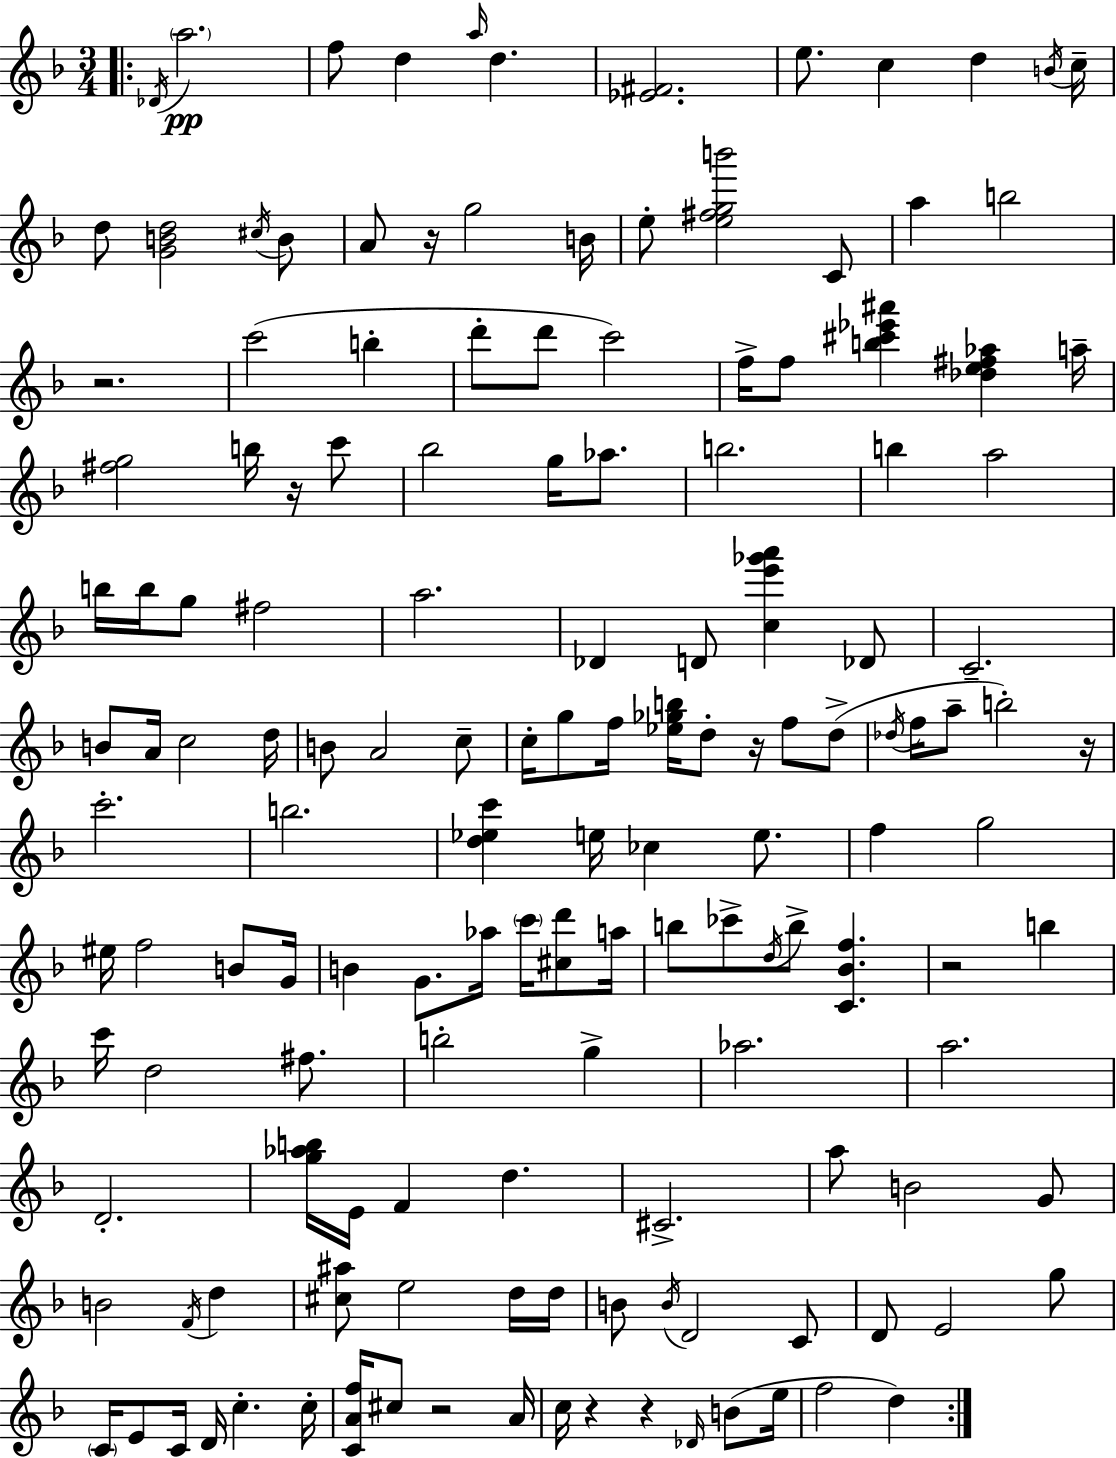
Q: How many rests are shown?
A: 9